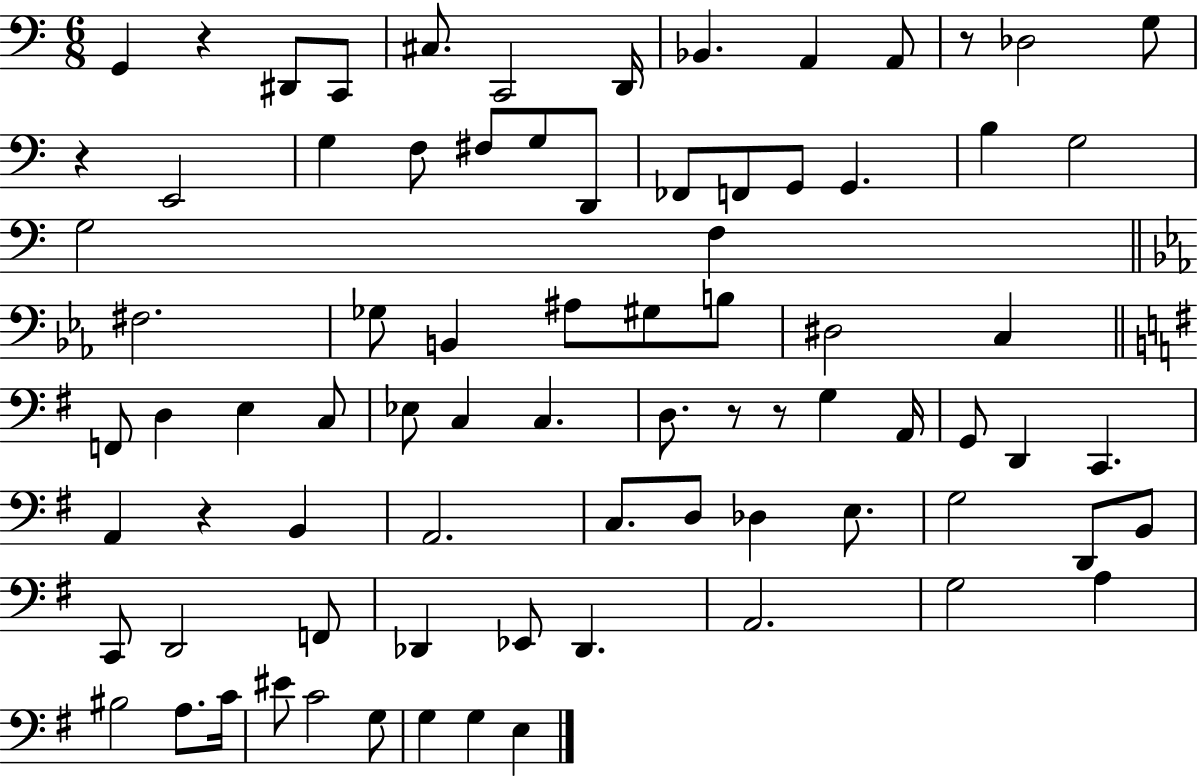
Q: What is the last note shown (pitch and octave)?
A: E3